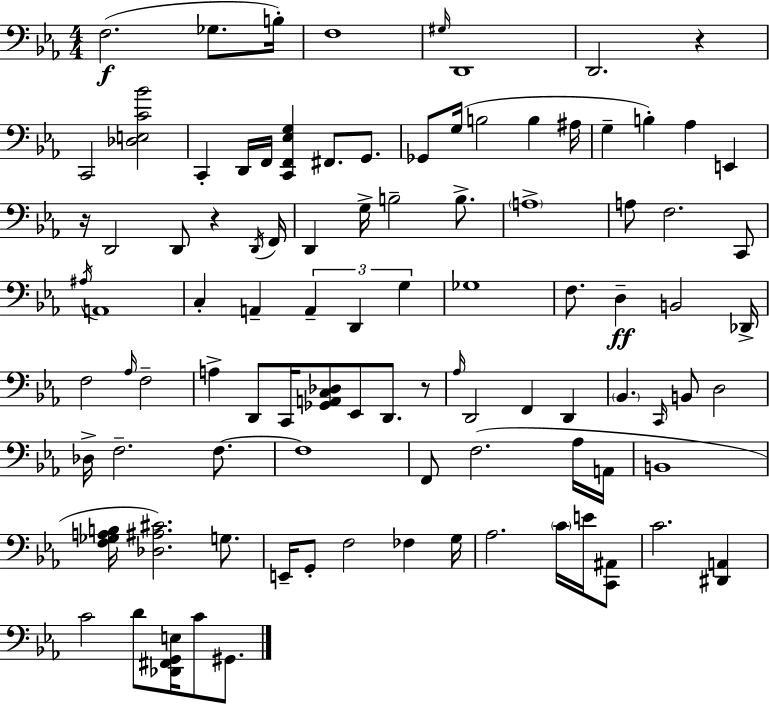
{
  \clef bass
  \numericTimeSignature
  \time 4/4
  \key ees \major
  f2.(\f ges8. b16-.) | f1 | \grace { gis16 } d,1 | d,2. r4 | \break c,2 <des e c' bes'>2 | c,4-. d,16 f,16 <c, f, ees g>4 fis,8. g,8. | ges,8 g16( b2 b4 ais16 | g4-- b4-.) aes4 e,4 | \break r16 d,2 d,8 r4 \acciaccatura { d,16 } f,16 | d,4 g16-> b2-- b8.-> | \parenthesize a1-> | a8 f2. c,8 | \break \acciaccatura { ais16 } a,1 | c4-. a,4-- \tuplet 3/2 { a,4-- d,4 g4 } | ges1 | f8. d4--\ff b,2 des,16-> | \break f2 \grace { aes16 } f2-- | a4-> d,8 c,16 <ges, a, c des>8 ees,8 d,8. r8 | \grace { aes16 } d,2 f,4 d,4 | \parenthesize bes,4. \grace { c,16 } b,8 d2 | \break des16-> f2.-- f8.~ | f1 | f,8 f2.( aes16 a,16 | b,1 | \break <f ges a b>16 <des ais cis'>2.) g8. | e,16-- g,8-. f2 fes4 g16 | aes2. \parenthesize c'16 e'16 <c, ais,>8 | c'2. <dis, a,>4 | \break c'2 d'8 <des, fis, g, e>16 c'8 gis,8. | \bar "|."
}